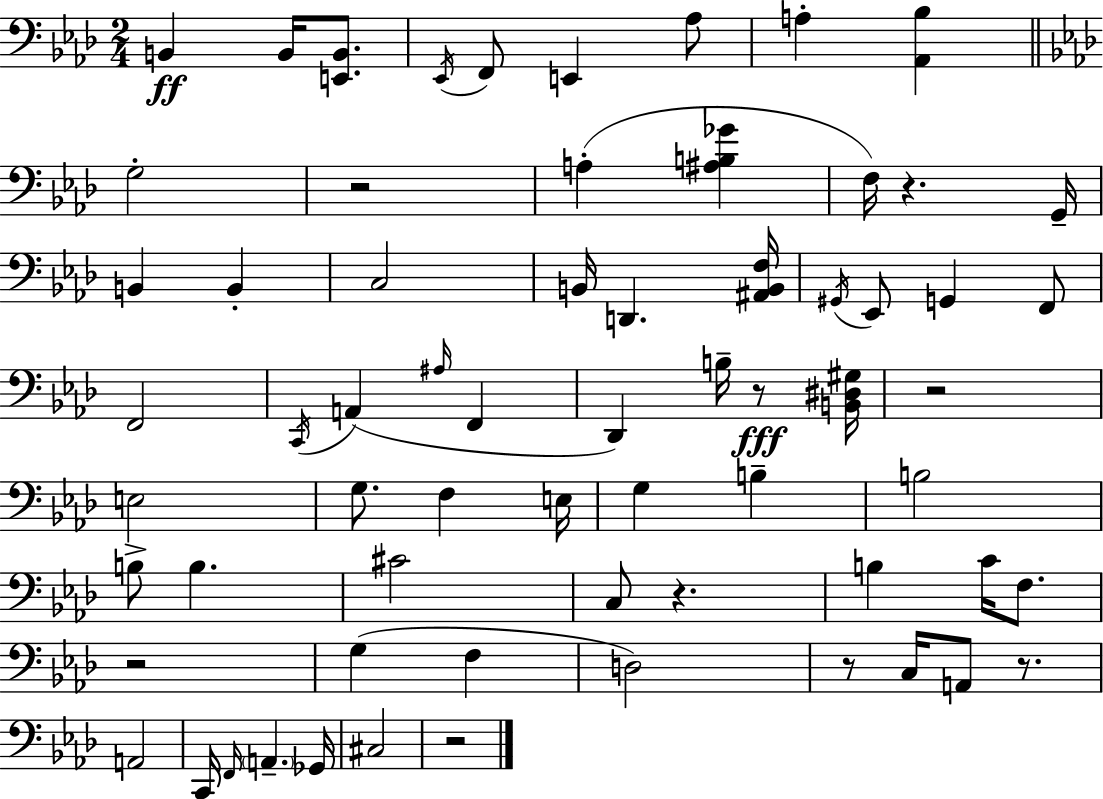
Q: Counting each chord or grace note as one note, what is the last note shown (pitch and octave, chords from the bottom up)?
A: C#3